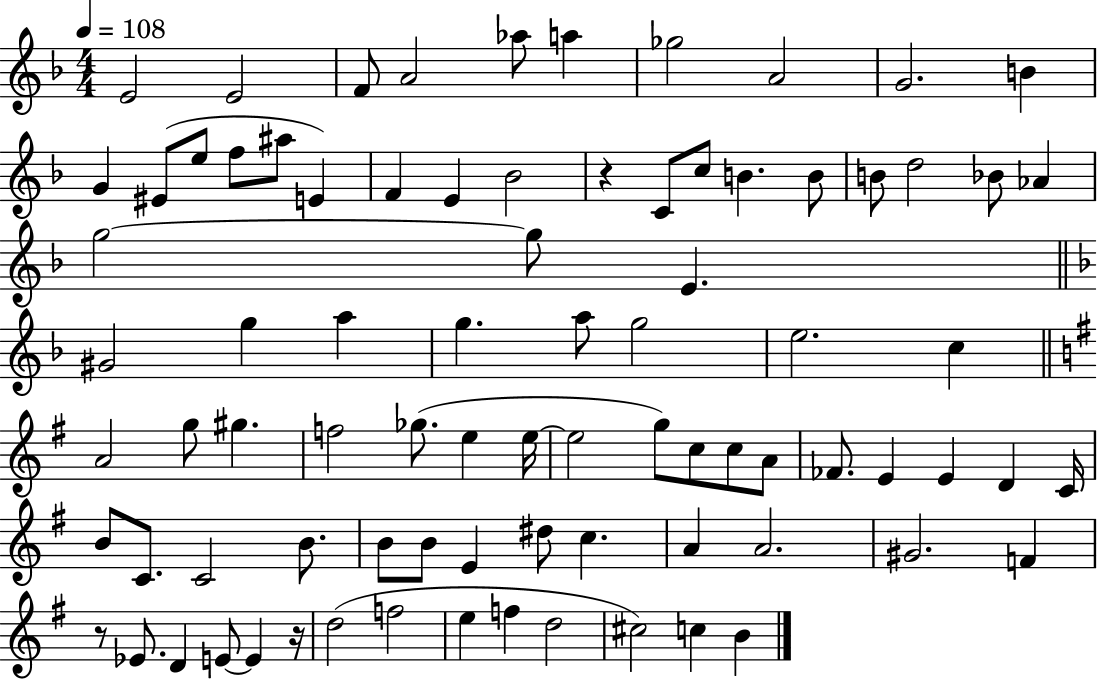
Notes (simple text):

E4/h E4/h F4/e A4/h Ab5/e A5/q Gb5/h A4/h G4/h. B4/q G4/q E#4/e E5/e F5/e A#5/e E4/q F4/q E4/q Bb4/h R/q C4/e C5/e B4/q. B4/e B4/e D5/h Bb4/e Ab4/q G5/h G5/e E4/q. G#4/h G5/q A5/q G5/q. A5/e G5/h E5/h. C5/q A4/h G5/e G#5/q. F5/h Gb5/e. E5/q E5/s E5/h G5/e C5/e C5/e A4/e Fb4/e. E4/q E4/q D4/q C4/s B4/e C4/e. C4/h B4/e. B4/e B4/e E4/q D#5/e C5/q. A4/q A4/h. G#4/h. F4/q R/e Eb4/e. D4/q E4/e E4/q R/s D5/h F5/h E5/q F5/q D5/h C#5/h C5/q B4/q